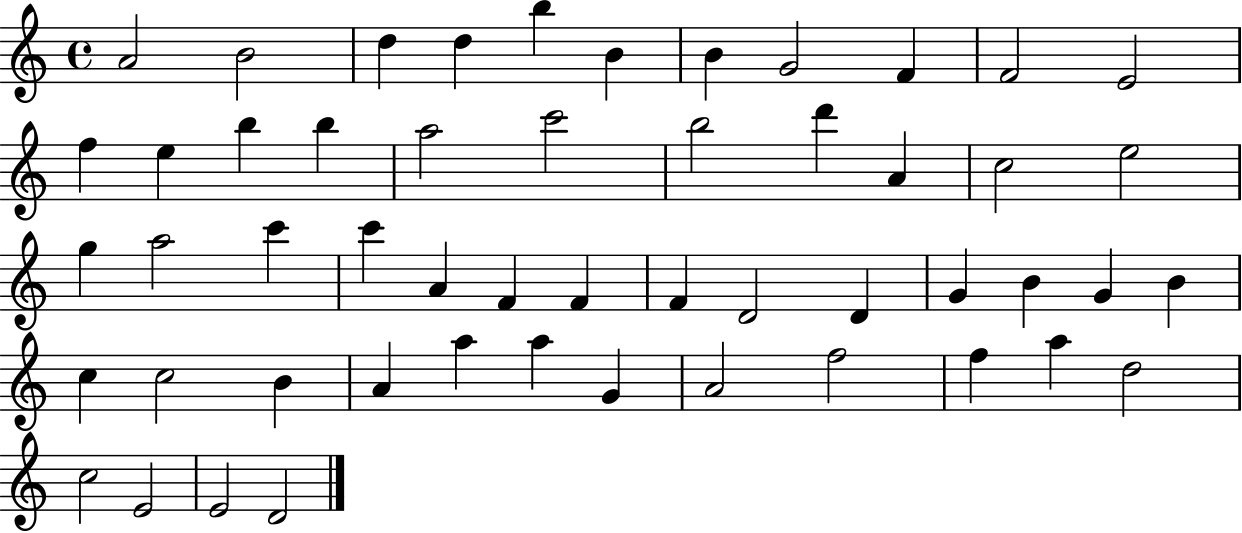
A4/h B4/h D5/q D5/q B5/q B4/q B4/q G4/h F4/q F4/h E4/h F5/q E5/q B5/q B5/q A5/h C6/h B5/h D6/q A4/q C5/h E5/h G5/q A5/h C6/q C6/q A4/q F4/q F4/q F4/q D4/h D4/q G4/q B4/q G4/q B4/q C5/q C5/h B4/q A4/q A5/q A5/q G4/q A4/h F5/h F5/q A5/q D5/h C5/h E4/h E4/h D4/h